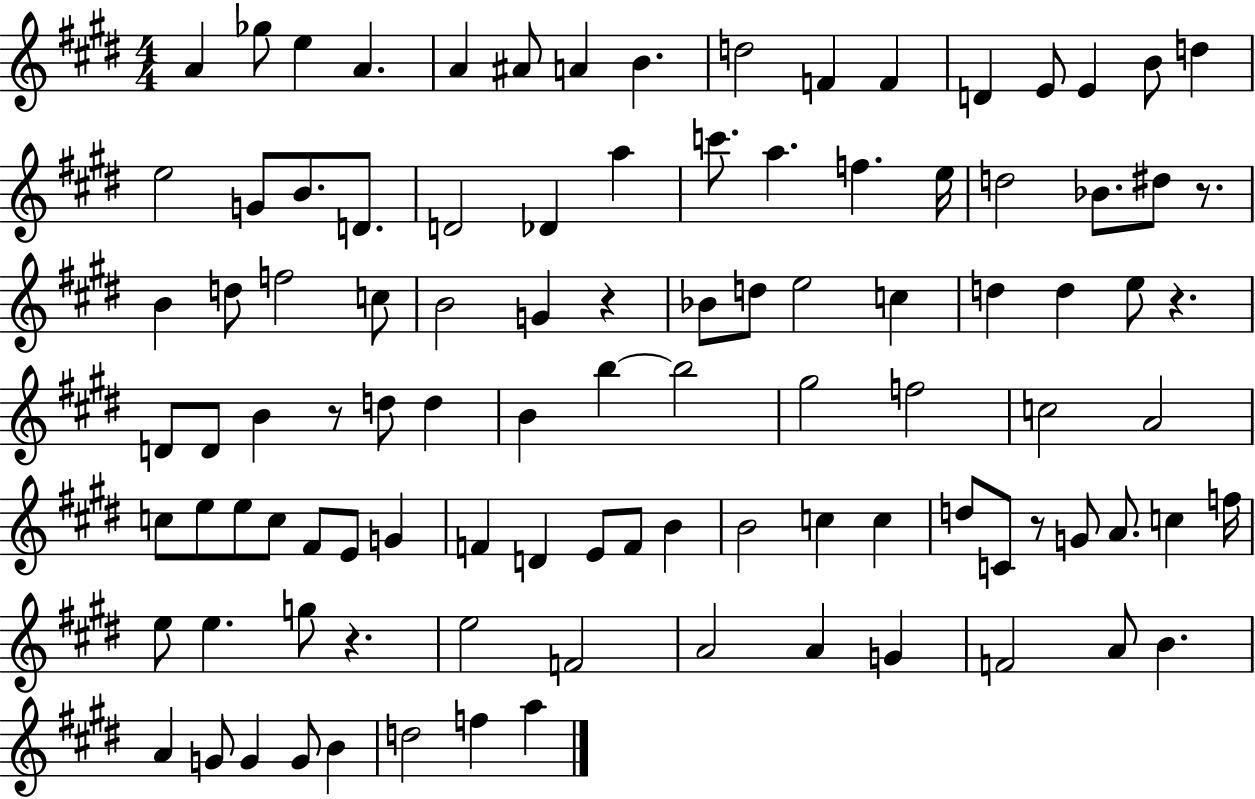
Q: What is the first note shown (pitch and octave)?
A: A4